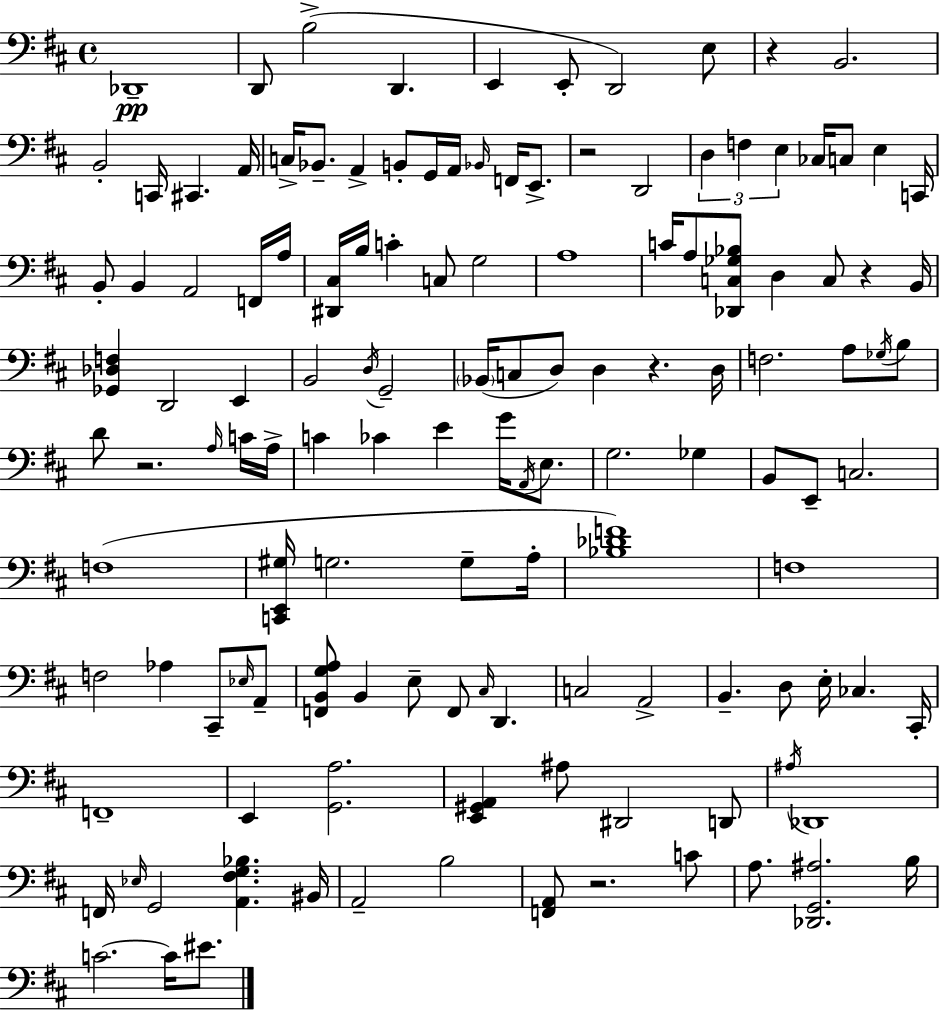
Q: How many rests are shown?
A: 6